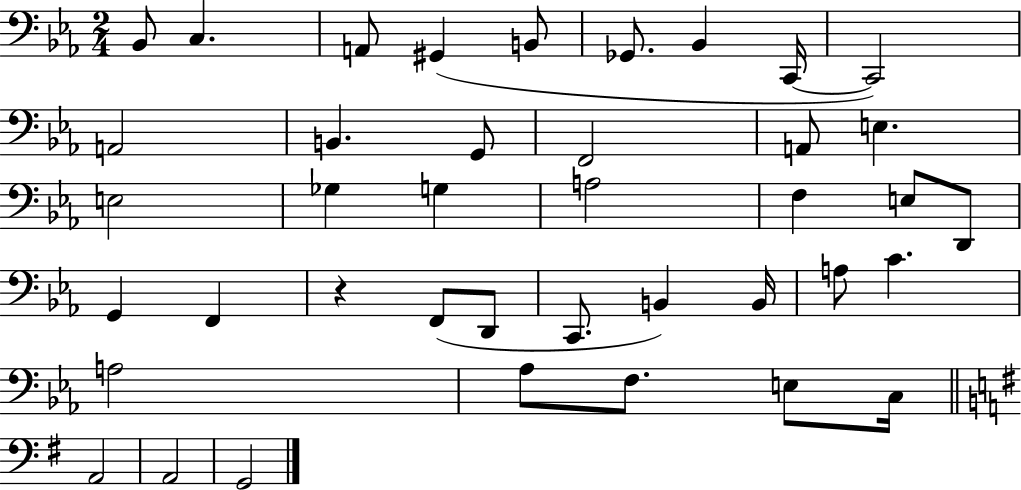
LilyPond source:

{
  \clef bass
  \numericTimeSignature
  \time 2/4
  \key ees \major
  bes,8 c4. | a,8 gis,4( b,8 | ges,8. bes,4 c,16~ | c,2) | \break a,2 | b,4. g,8 | f,2 | a,8 e4. | \break e2 | ges4 g4 | a2 | f4 e8 d,8 | \break g,4 f,4 | r4 f,8( d,8 | c,8. b,4) b,16 | a8 c'4. | \break a2 | aes8 f8. e8 c16 | \bar "||" \break \key e \minor a,2 | a,2 | g,2 | \bar "|."
}